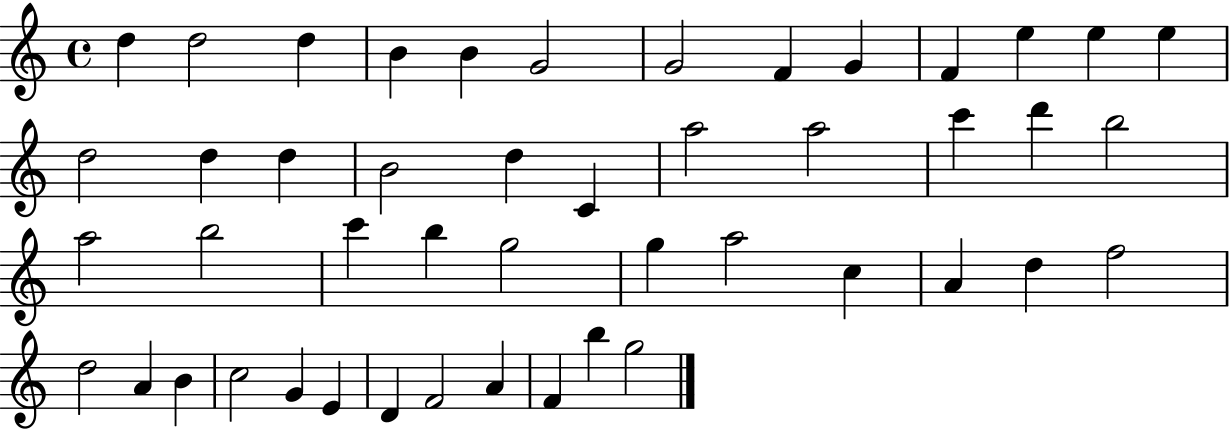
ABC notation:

X:1
T:
M:C
L:1/8
K:C
d2 d4 d2 | B2 B2 G4 | G4 F2 G2 | F2 e2 e2 e2 |
d4 d2 d2 | B4 d2 C2 | a4 a4 | c'2 d'2 b4 |
a4 b4 | c'2 b2 g4 | g2 a4 c2 | A2 d2 f4 |
d4 A2 B2 | c4 G2 E2 | D2 F4 A2 | F2 b2 g4 |]